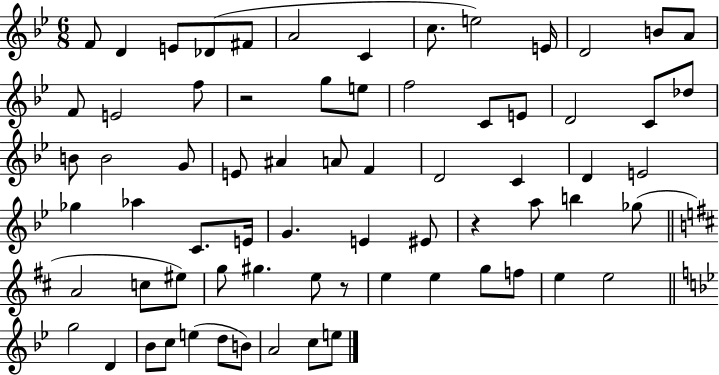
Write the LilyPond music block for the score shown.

{
  \clef treble
  \numericTimeSignature
  \time 6/8
  \key bes \major
  f'8 d'4 e'8 des'8( fis'8 | a'2 c'4 | c''8. e''2) e'16 | d'2 b'8 a'8 | \break f'8 e'2 f''8 | r2 g''8 e''8 | f''2 c'8 e'8 | d'2 c'8 des''8 | \break b'8 b'2 g'8 | e'8 ais'4 a'8 f'4 | d'2 c'4 | d'4 e'2 | \break ges''4 aes''4 c'8. e'16 | g'4. e'4 eis'8 | r4 a''8 b''4 ges''8( | \bar "||" \break \key d \major a'2 c''8 eis''8) | g''8 gis''4. e''8 r8 | e''4 e''4 g''8 f''8 | e''4 e''2 | \break \bar "||" \break \key g \minor g''2 d'4 | bes'8 c''8 e''4( d''8 b'8) | a'2 c''8 e''8 | \bar "|."
}